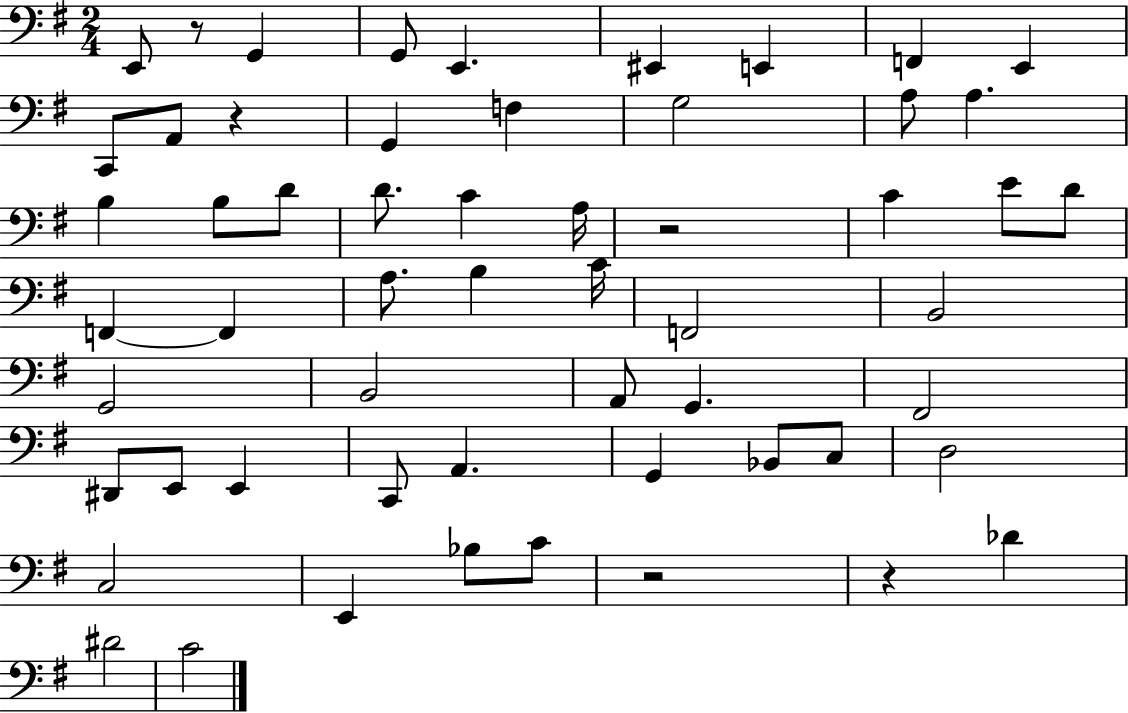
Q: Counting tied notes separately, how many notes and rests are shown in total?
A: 57